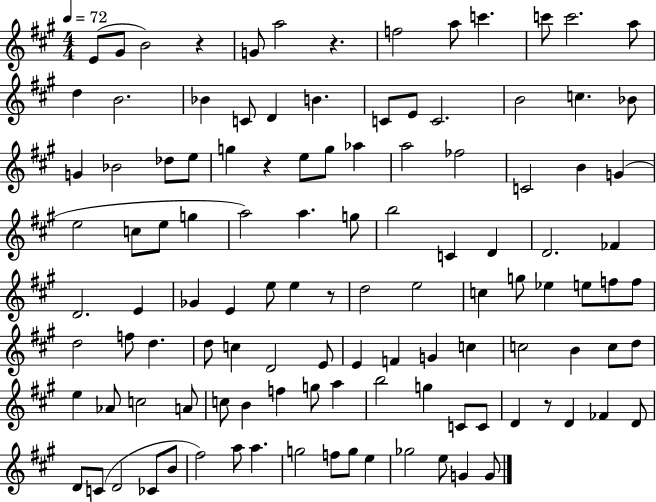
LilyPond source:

{
  \clef treble
  \numericTimeSignature
  \time 4/4
  \key a \major
  \tempo 4 = 72
  e'8( gis'8 b'2) r4 | g'8 a''2 r4. | f''2 a''8 c'''4. | c'''8 c'''2. a''8 | \break d''4 b'2. | bes'4 c'8 d'4 b'4. | c'8 e'8 c'2. | b'2 c''4. bes'8 | \break g'4 bes'2 des''8 e''8 | g''4 r4 e''8 g''8 aes''4 | a''2 fes''2 | c'2 b'4 g'4( | \break e''2 c''8 e''8 g''4 | a''2) a''4. g''8 | b''2 c'4 d'4 | d'2. fes'4 | \break d'2. e'4 | ges'4 e'4 e''8 e''4 r8 | d''2 e''2 | c''4 g''8 ees''4 e''8 f''8 f''8 | \break d''2 f''8 d''4. | d''8 c''4 d'2 e'8 | e'4 f'4 g'4 c''4 | c''2 b'4 c''8 d''8 | \break e''4 aes'8 c''2 a'8 | c''8 b'4 f''4 g''8 a''4 | b''2 g''4 c'8 c'8 | d'4 r8 d'4 fes'4 d'8 | \break d'8 c'8( d'2 ces'8 b'8 | fis''2) a''8 a''4. | g''2 f''8 g''8 e''4 | ges''2 e''8 g'4 g'8 | \break \bar "|."
}